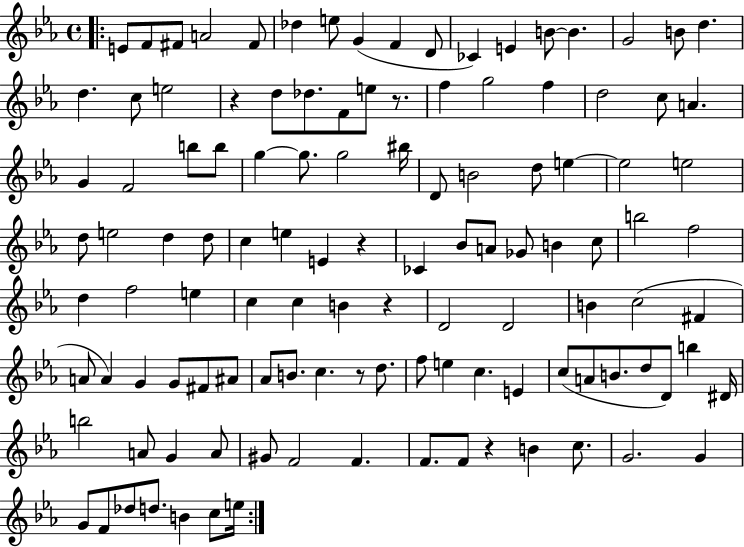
{
  \clef treble
  \time 4/4
  \defaultTimeSignature
  \key ees \major
  \repeat volta 2 { \bar ".|:" e'8 f'8 fis'8 a'2 fis'8 | des''4 e''8 g'4( f'4 d'8 | ces'4) e'4 b'8~ b'4. | g'2 b'8 d''4. | \break d''4. c''8 e''2 | r4 d''8 des''8. f'8 e''8 r8. | f''4 g''2 f''4 | d''2 c''8 a'4. | \break g'4 f'2 b''8 b''8 | g''4~ g''8. g''2 bis''16 | d'8 b'2 d''8 e''4~ | e''2 e''2 | \break d''8 e''2 d''4 d''8 | c''4 e''4 e'4 r4 | ces'4 bes'8 a'8 ges'8 b'4 c''8 | b''2 f''2 | \break d''4 f''2 e''4 | c''4 c''4 b'4 r4 | d'2 d'2 | b'4 c''2( fis'4 | \break a'8 a'4) g'4 g'8 fis'8 ais'8 | aes'8 b'8. c''4. r8 d''8. | f''8 e''4 c''4. e'4 | c''8( a'8 b'8. d''8 d'8) b''4 dis'16 | \break b''2 a'8 g'4 a'8 | gis'8 f'2 f'4. | f'8. f'8 r4 b'4 c''8. | g'2. g'4 | \break g'8 f'8 des''8 d''8. b'4 c''8 e''16 | }
}